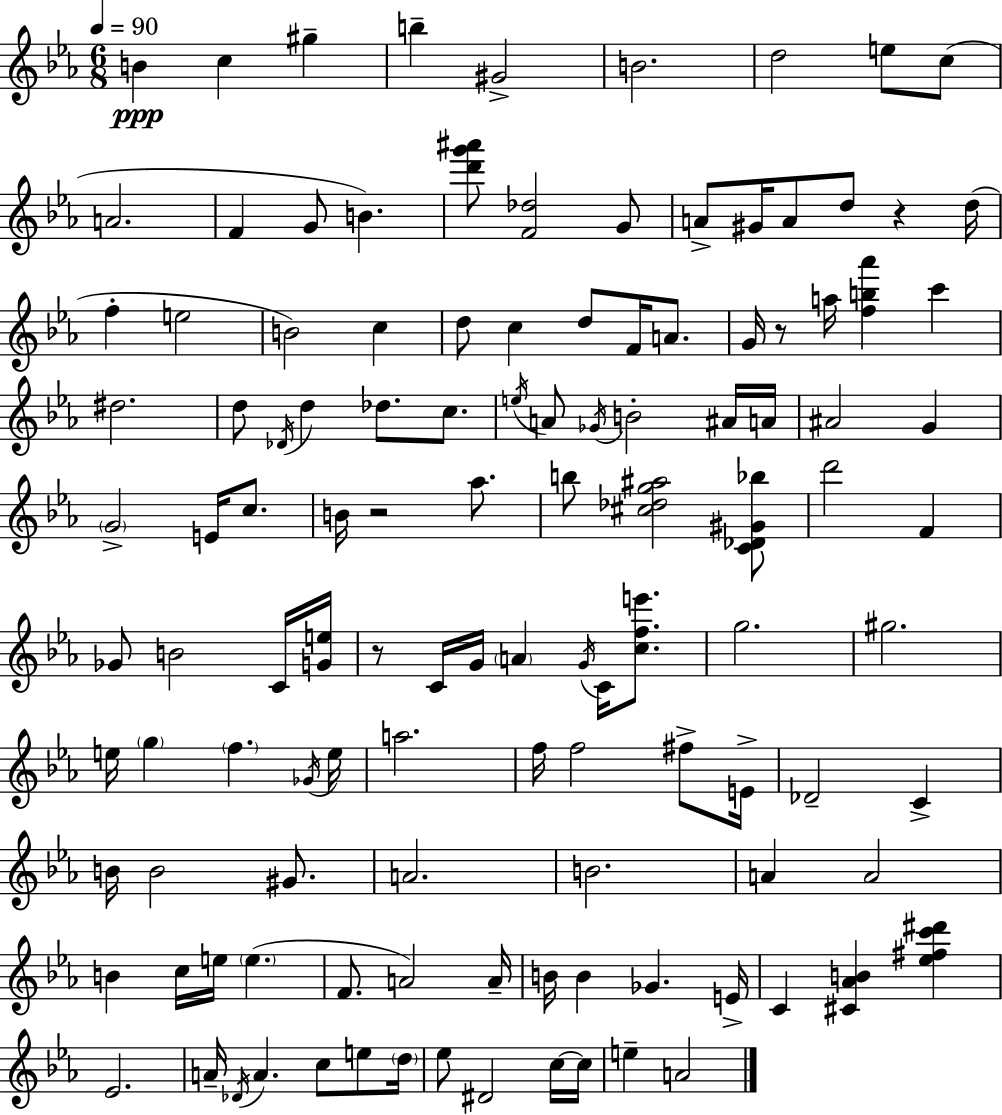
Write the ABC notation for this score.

X:1
T:
M:6/8
L:1/8
Q:1/4=90
K:Cm
!ppp!=B2 c2 !tenuto!^g2 | !tenuto!=b2 !accent!^G4 | =B6 | d4 =e (c |
=A6 | F2 G =B3) | [d'g'^a'] [F_d]4 G | !accent!=A ^G/2 =A d z2 (d/2 |
.f2 =e4 | =B4) c2 | d c2 d F/2 =A3/2 | G/2 z =a/2 [f=b_a']2 c'2 |
^d6 | d {/_D/2} =d2 _d3/2 c3/2 | {/=e/2} =A {/_G/2} .=B4 ^A/2 =A/2 | ^A4 G2 |
!accent!G4 =E/2 c3/2 | =B/2 z4 a3/2 | =b [^c_dg^a]4 [=C_D^G_b] | d'4 F2 |
_G =B4 C/2 [=G=e]/2 | z C/2 G/2 =A2 {/G/2} C/2 [cf=e']3/2 | g6 | ^g6 |
=e/2 g2 f3 {/_G/2} =e/2 | =a6 | f/2 f4 !accent!^f !accent!=E/2 | !tenuto!_D4 !accent!C2 |
=B/2 =B4 ^G3/2 | =A6 | =B6 | =A2 =A4 |
=B2 c/2 =e/2 (=e3 | F3/2 =A4) !tenuto!=A/2 | =B/2 =B2 _G3 !accent!=E/2 | C2 [^CA=B]2 [e^f=c'^d']2 |
E6 | !tenuto!=A/2 {/_D/2} =A3 c =e =d/2 | e ^D4 c/2- c/2 | !tenuto!=e2 =A4 |]